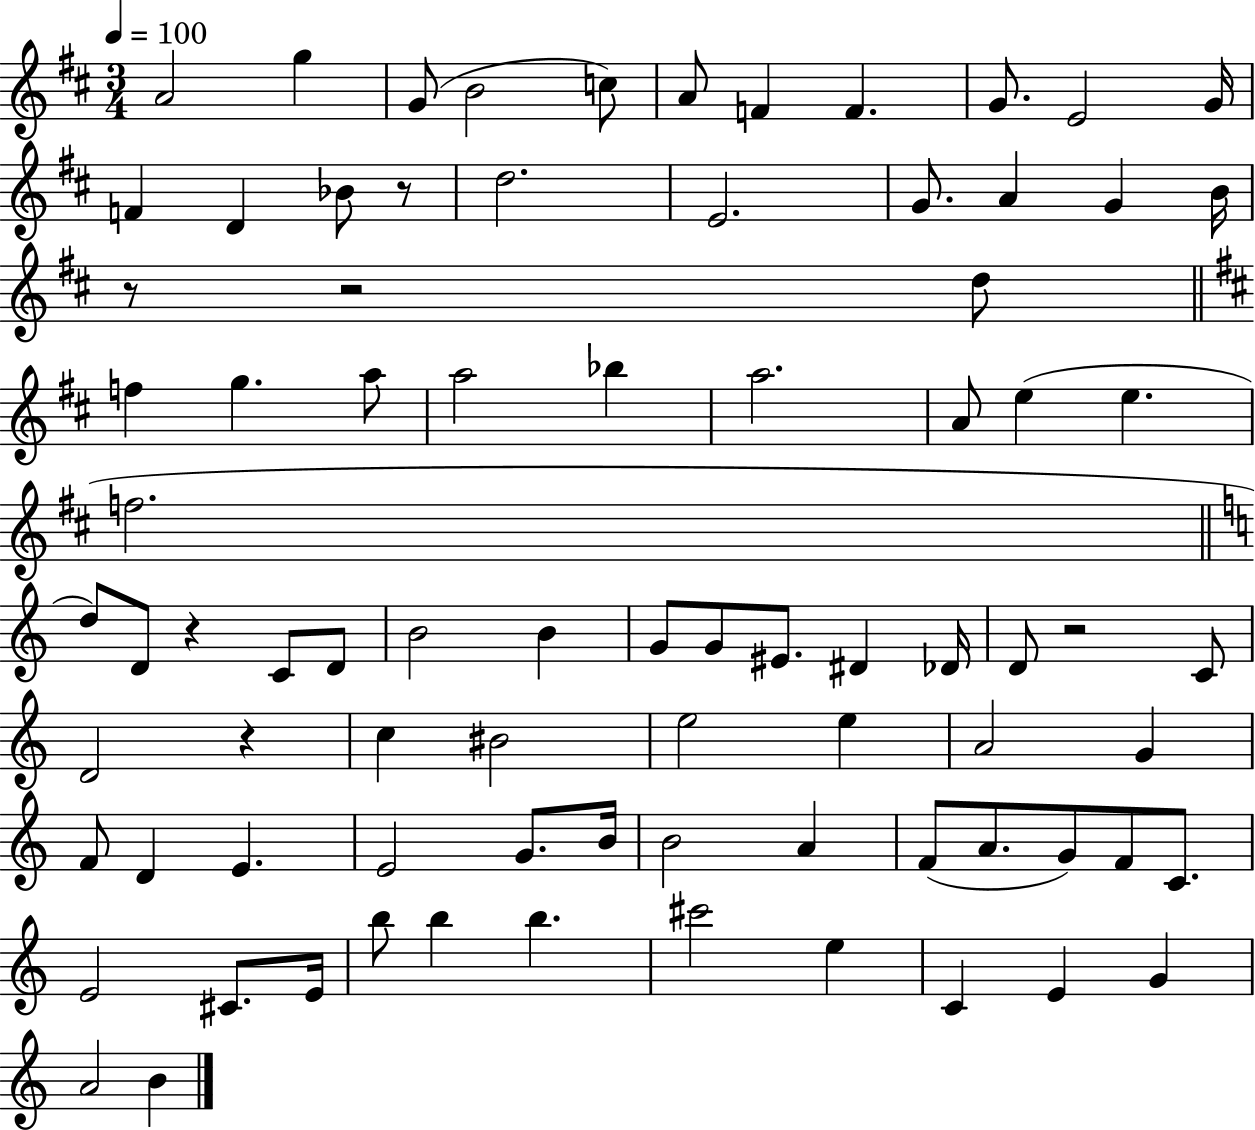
{
  \clef treble
  \numericTimeSignature
  \time 3/4
  \key d \major
  \tempo 4 = 100
  a'2 g''4 | g'8( b'2 c''8) | a'8 f'4 f'4. | g'8. e'2 g'16 | \break f'4 d'4 bes'8 r8 | d''2. | e'2. | g'8. a'4 g'4 b'16 | \break r8 r2 d''8 | \bar "||" \break \key d \major f''4 g''4. a''8 | a''2 bes''4 | a''2. | a'8 e''4( e''4. | \break f''2. | \bar "||" \break \key c \major d''8) d'8 r4 c'8 d'8 | b'2 b'4 | g'8 g'8 eis'8. dis'4 des'16 | d'8 r2 c'8 | \break d'2 r4 | c''4 bis'2 | e''2 e''4 | a'2 g'4 | \break f'8 d'4 e'4. | e'2 g'8. b'16 | b'2 a'4 | f'8( a'8. g'8) f'8 c'8. | \break e'2 cis'8. e'16 | b''8 b''4 b''4. | cis'''2 e''4 | c'4 e'4 g'4 | \break a'2 b'4 | \bar "|."
}